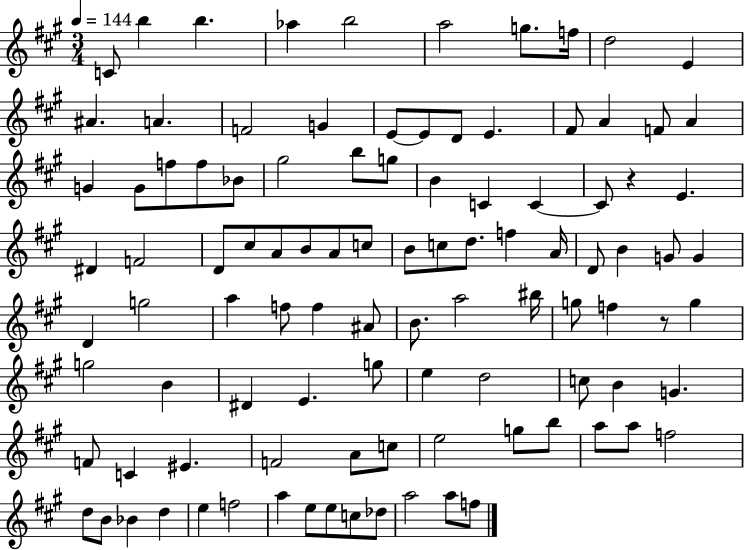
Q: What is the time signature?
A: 3/4